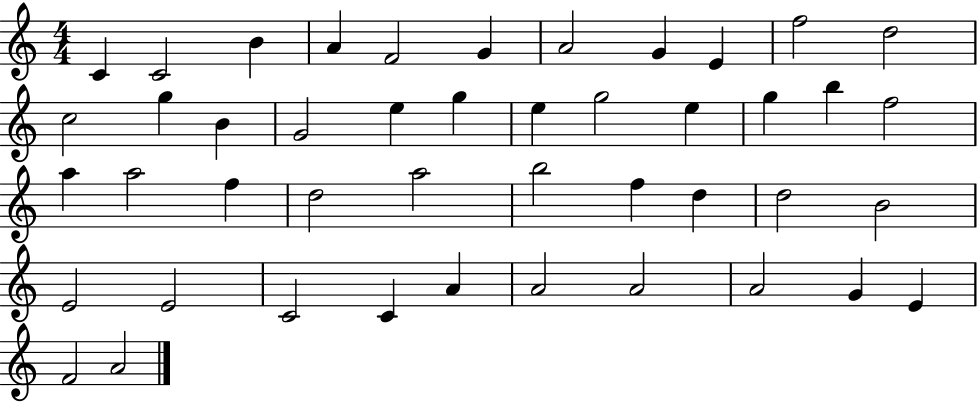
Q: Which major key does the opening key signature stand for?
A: C major